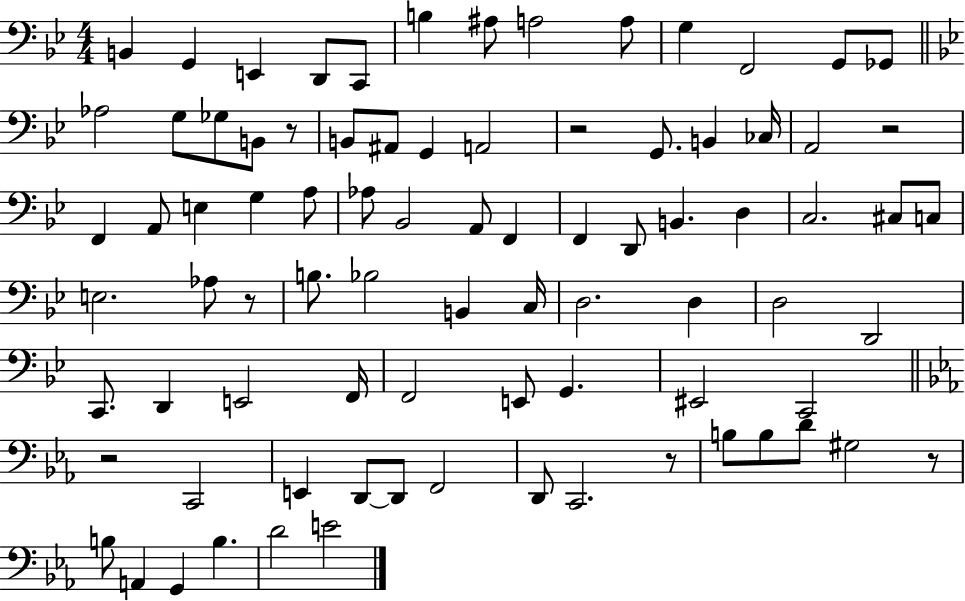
{
  \clef bass
  \numericTimeSignature
  \time 4/4
  \key bes \major
  b,4 g,4 e,4 d,8 c,8 | b4 ais8 a2 a8 | g4 f,2 g,8 ges,8 | \bar "||" \break \key g \minor aes2 g8 ges8 b,8 r8 | b,8 ais,8 g,4 a,2 | r2 g,8. b,4 ces16 | a,2 r2 | \break f,4 a,8 e4 g4 a8 | aes8 bes,2 a,8 f,4 | f,4 d,8 b,4. d4 | c2. cis8 c8 | \break e2. aes8 r8 | b8. bes2 b,4 c16 | d2. d4 | d2 d,2 | \break c,8. d,4 e,2 f,16 | f,2 e,8 g,4. | eis,2 c,2 | \bar "||" \break \key c \minor r2 c,2 | e,4 d,8~ d,8 f,2 | d,8 c,2. r8 | b8 b8 d'8 gis2 r8 | \break b8 a,4 g,4 b4. | d'2 e'2 | \bar "|."
}